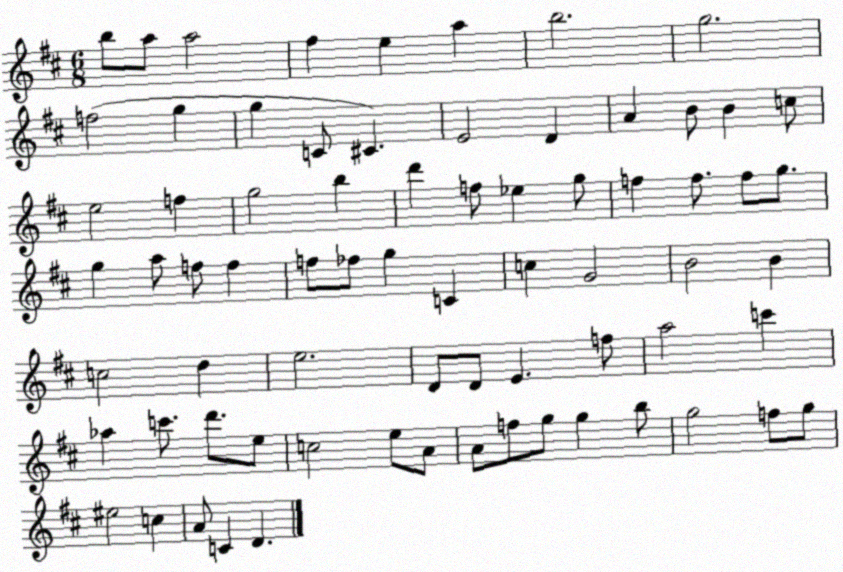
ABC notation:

X:1
T:
M:6/8
L:1/8
K:D
b a a4 | f2 e2 a2 | b6 | g6 |
(=f4 g2 | g2 =C ^C3) | E4 D2 | A2 B B2 =c |
e4 =f2 | g4 b2 | d'2 =f _e2 g | =f2 =f3/2 =f g3/2 |
g2 a =f =f2 | =f _f g2 =C2 | =c2 G4 | B4 B2 |
=c4 d2 | e6 | D D E3 =f | a4 =c'2 |
_a2 =c'3/2 d'3/2 e | =c4 e A | A =f g g2 b | g4 =f g |
^e4 =c2 | A =C2 D3 |]